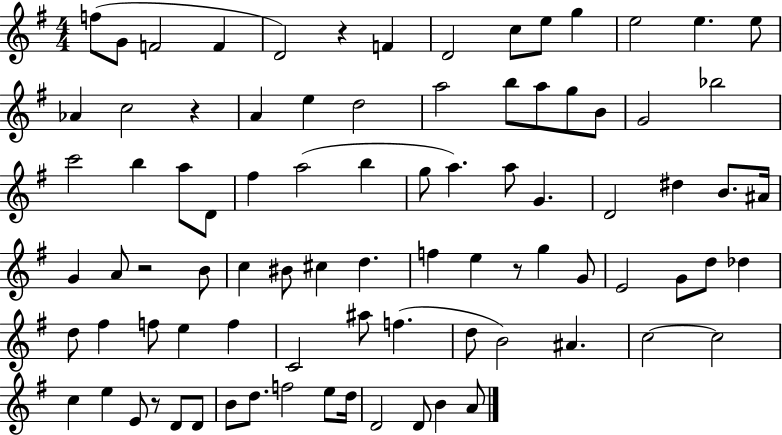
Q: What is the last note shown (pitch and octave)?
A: A4